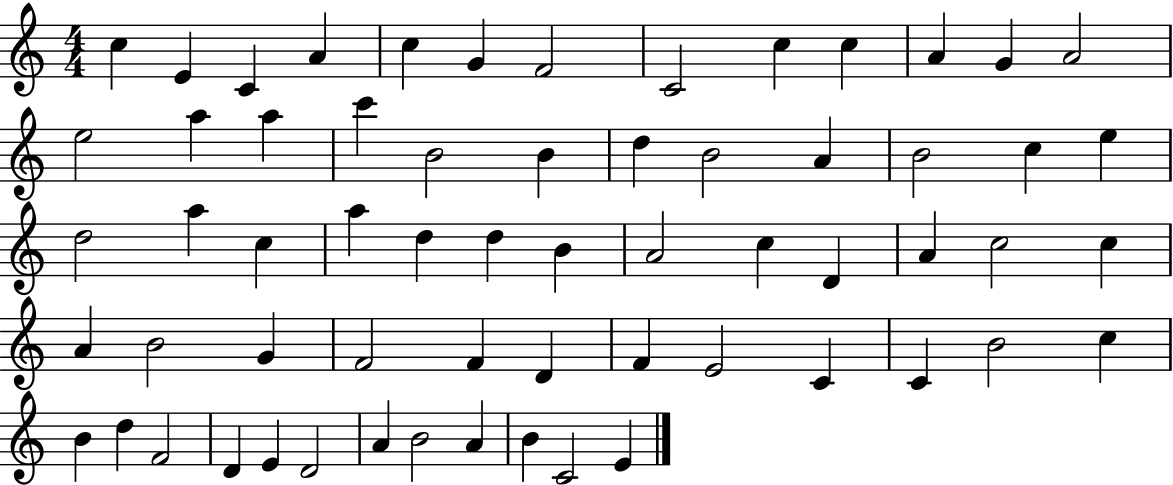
X:1
T:
M:4/4
L:1/8
K:C
c2 E2 C2 A2 | c2 G2 F4 | C4 c2 c2 | A2 G2 A4 |
e4 a2 a2 | c'2 B4 B2 | d2 B4 A2 | B4 c2 e2 |
d4 a2 c2 | a2 d2 d2 B2 | A4 c2 D2 | A2 c4 c2 |
A2 B4 G2 | F4 F2 D2 | F2 E4 C2 | C2 B4 c2 |
B2 d2 F4 | D2 E2 D4 | A2 B4 A2 | B2 C4 E2 |]